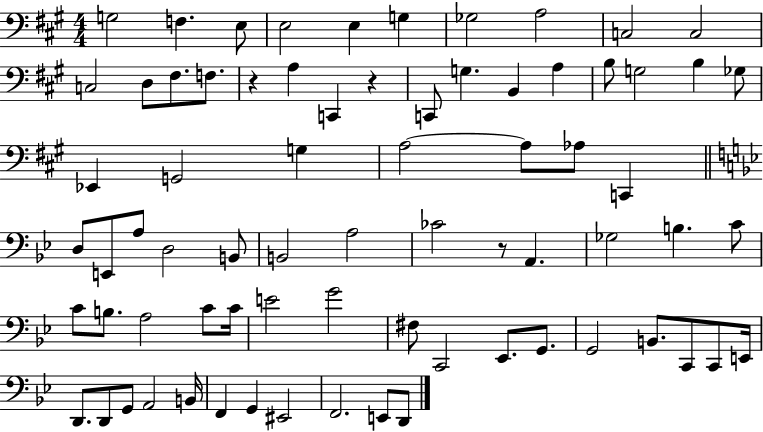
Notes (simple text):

G3/h F3/q. E3/e E3/h E3/q G3/q Gb3/h A3/h C3/h C3/h C3/h D3/e F#3/e. F3/e. R/q A3/q C2/q R/q C2/e G3/q. B2/q A3/q B3/e G3/h B3/q Gb3/e Eb2/q G2/h G3/q A3/h A3/e Ab3/e C2/q D3/e E2/e A3/e D3/h B2/e B2/h A3/h Cb4/h R/e A2/q. Gb3/h B3/q. C4/e C4/e B3/e. A3/h C4/e C4/s E4/h G4/h F#3/e C2/h Eb2/e. G2/e. G2/h B2/e. C2/e C2/e E2/s D2/e. D2/e G2/e A2/h B2/s F2/q G2/q E#2/h F2/h. E2/e D2/e